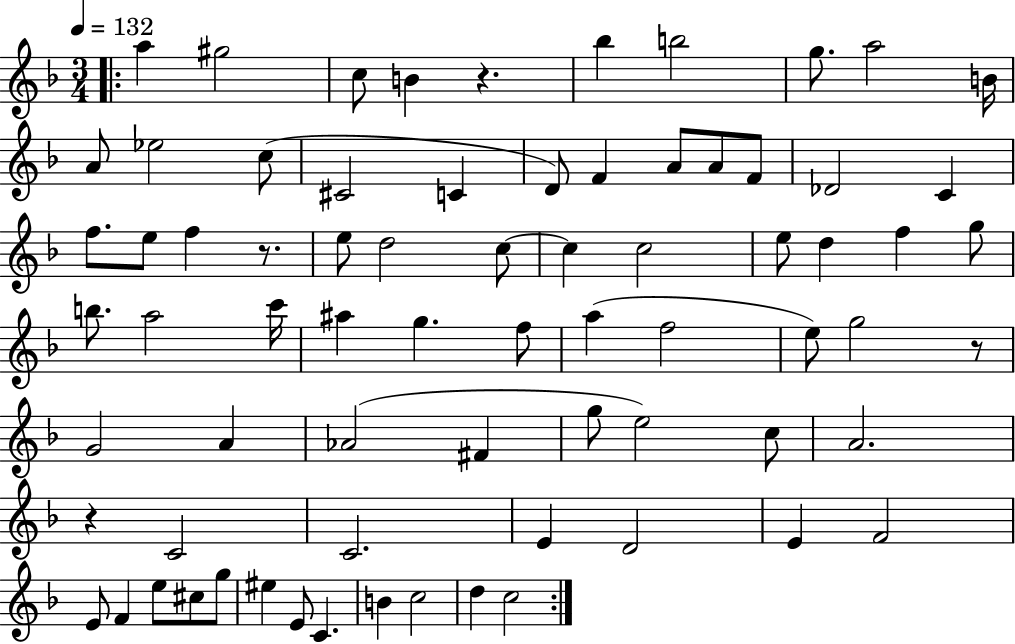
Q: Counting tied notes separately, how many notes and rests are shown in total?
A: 73